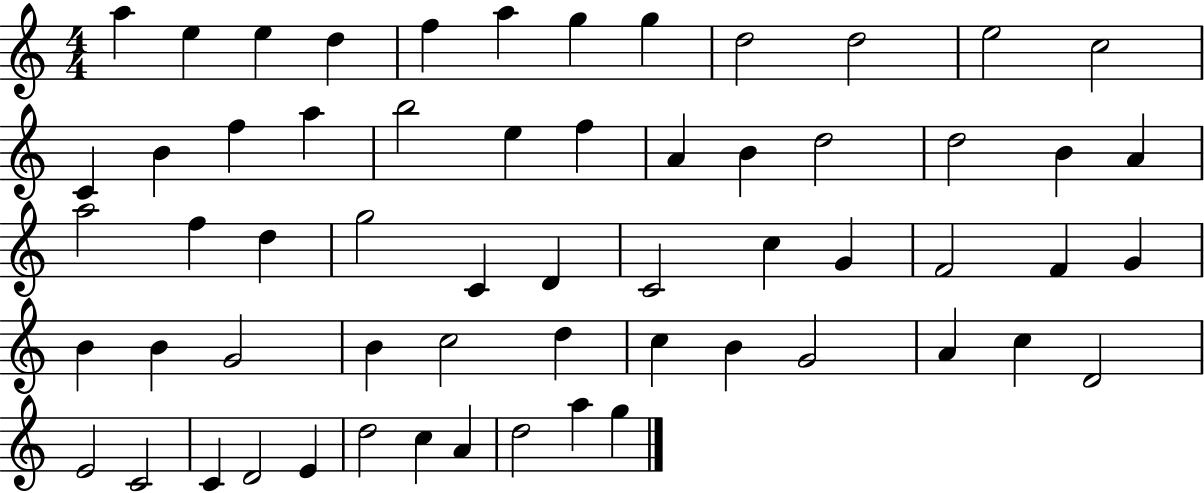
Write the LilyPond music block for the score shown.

{
  \clef treble
  \numericTimeSignature
  \time 4/4
  \key c \major
  a''4 e''4 e''4 d''4 | f''4 a''4 g''4 g''4 | d''2 d''2 | e''2 c''2 | \break c'4 b'4 f''4 a''4 | b''2 e''4 f''4 | a'4 b'4 d''2 | d''2 b'4 a'4 | \break a''2 f''4 d''4 | g''2 c'4 d'4 | c'2 c''4 g'4 | f'2 f'4 g'4 | \break b'4 b'4 g'2 | b'4 c''2 d''4 | c''4 b'4 g'2 | a'4 c''4 d'2 | \break e'2 c'2 | c'4 d'2 e'4 | d''2 c''4 a'4 | d''2 a''4 g''4 | \break \bar "|."
}